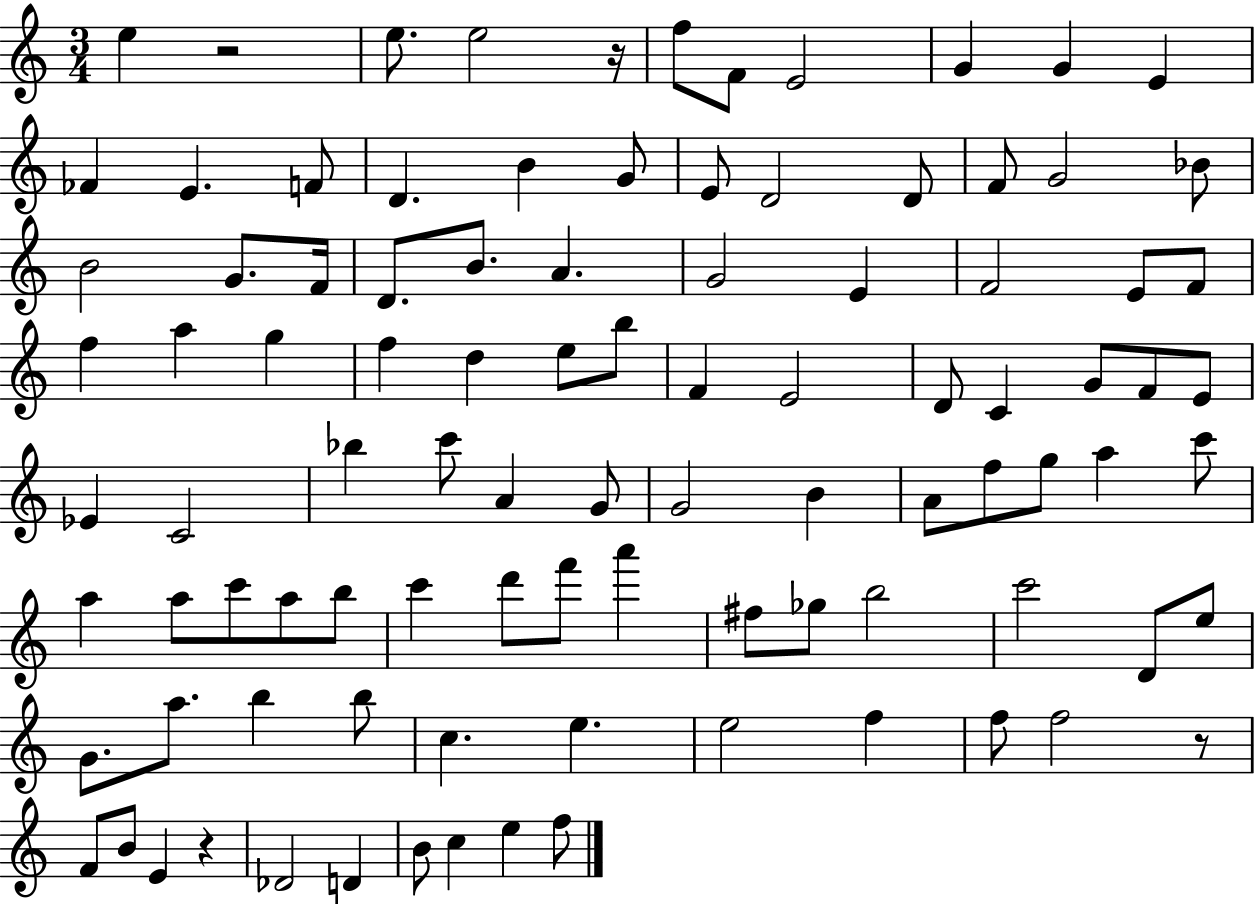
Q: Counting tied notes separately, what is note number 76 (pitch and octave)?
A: A5